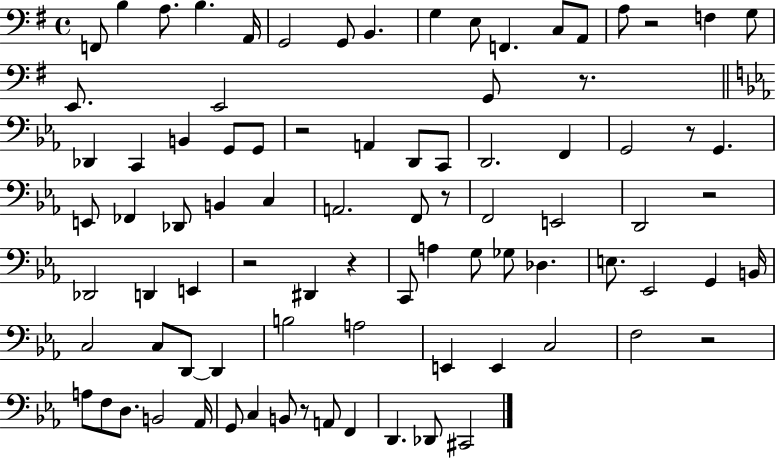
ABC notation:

X:1
T:
M:C
L:1/8
K:G clef=bass
=F,, B,2 A,3/2 B,3 A,,/2 | G,,4 G,, B,,3 | G,2 E, =F,,3 C, A,, | A, z4 =F,2 G, |
E,,3/2 E,,4 G,, z3/2 ||
K:Eb clef=bass
_D,,2 C,,2 =B,,2 G,, G,, | z4 =A,,2 D,, C,, | D,,6 F,,2 | G,,4 z G,,3 |
=E,, _F,,2 _D,, =B,,2 C,2 | =A,,6 F,, z | F,,4 =E,,4 | D,,4 z4 |
_D,,4 =D,,2 =E,,2 | z4 ^D,,2 z2 | C,, =A,2 G, _G, _D,3 | =E,3/2 _E,,4 G,,2 =B,,/2 |
C,4 C, D,,- D,,2 | =B,4 =A,4 | =E,,2 =E,,2 C,4 | F,4 z4 |
=A, F, D,3/2 =B,,4 _A,,/2 | G,, C,2 =B,, z =A,, F,,2 | D,,3 _D,, ^C,,4 |]